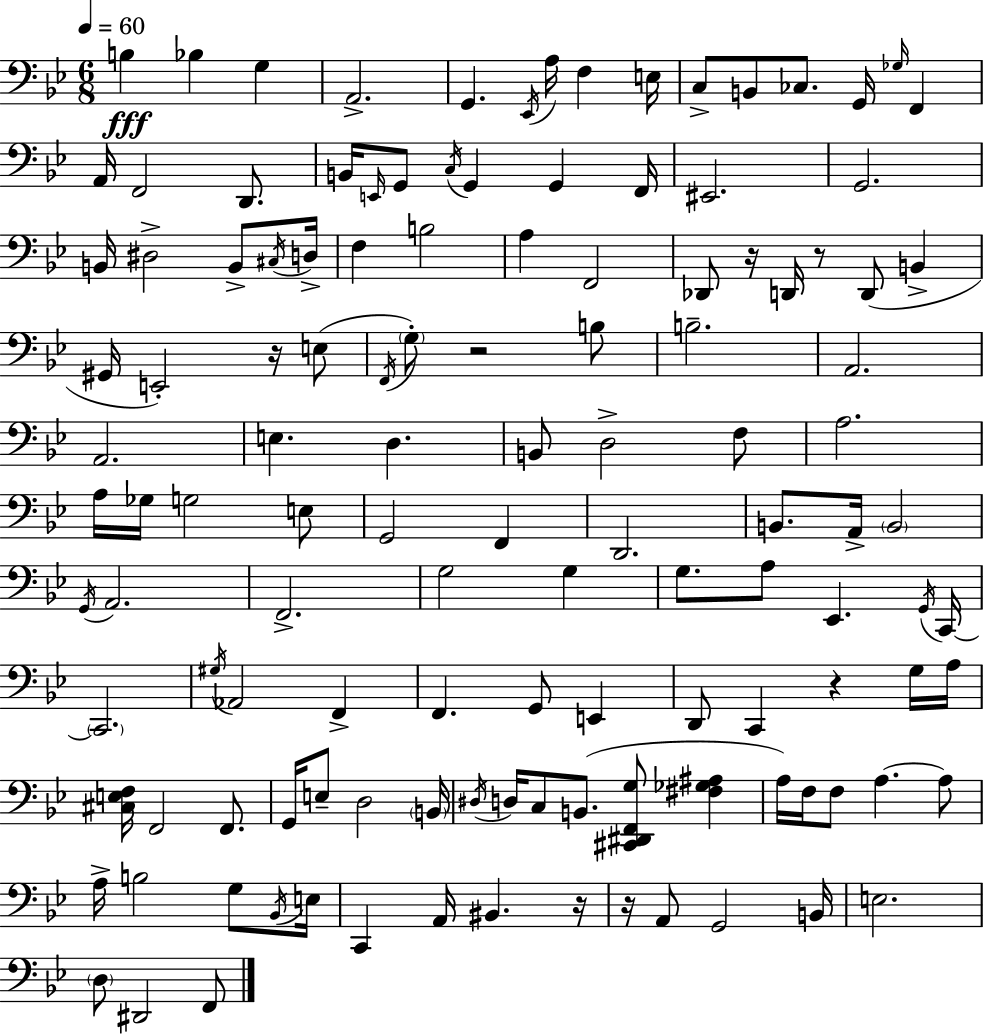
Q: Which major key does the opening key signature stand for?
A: Bb major